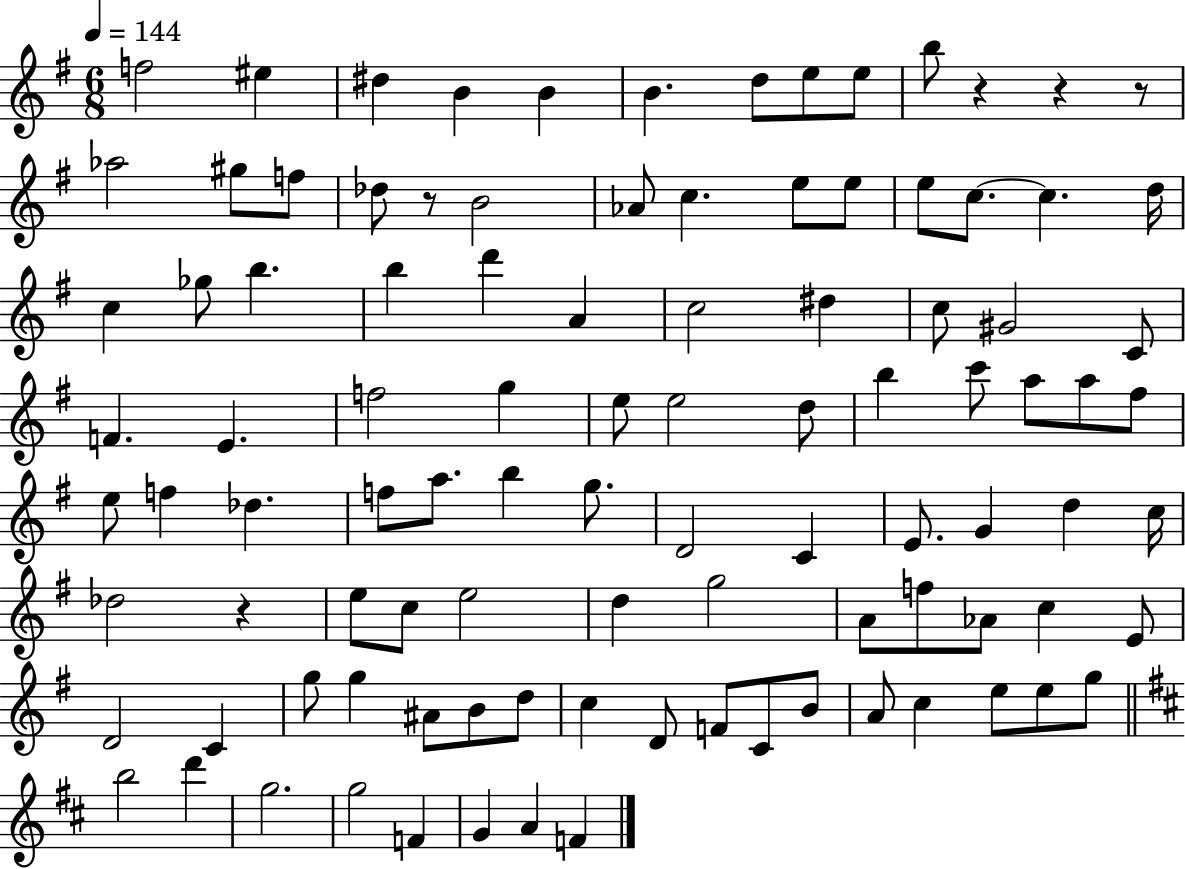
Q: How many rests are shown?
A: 5